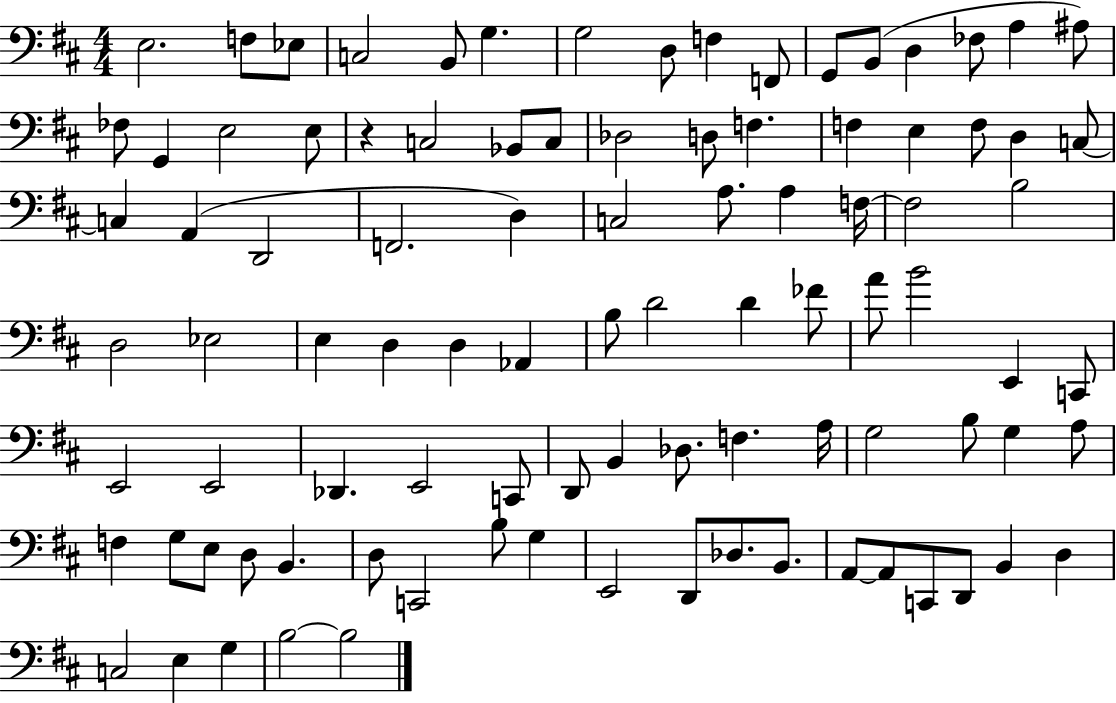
{
  \clef bass
  \numericTimeSignature
  \time 4/4
  \key d \major
  e2. f8 ees8 | c2 b,8 g4. | g2 d8 f4 f,8 | g,8 b,8( d4 fes8 a4 ais8) | \break fes8 g,4 e2 e8 | r4 c2 bes,8 c8 | des2 d8 f4. | f4 e4 f8 d4 c8~ | \break c4 a,4( d,2 | f,2. d4) | c2 a8. a4 f16~ | f2 b2 | \break d2 ees2 | e4 d4 d4 aes,4 | b8 d'2 d'4 fes'8 | a'8 b'2 e,4 c,8 | \break e,2 e,2 | des,4. e,2 c,8 | d,8 b,4 des8. f4. a16 | g2 b8 g4 a8 | \break f4 g8 e8 d8 b,4. | d8 c,2 b8 g4 | e,2 d,8 des8. b,8. | a,8~ a,8 c,8 d,8 b,4 d4 | \break c2 e4 g4 | b2~ b2 | \bar "|."
}